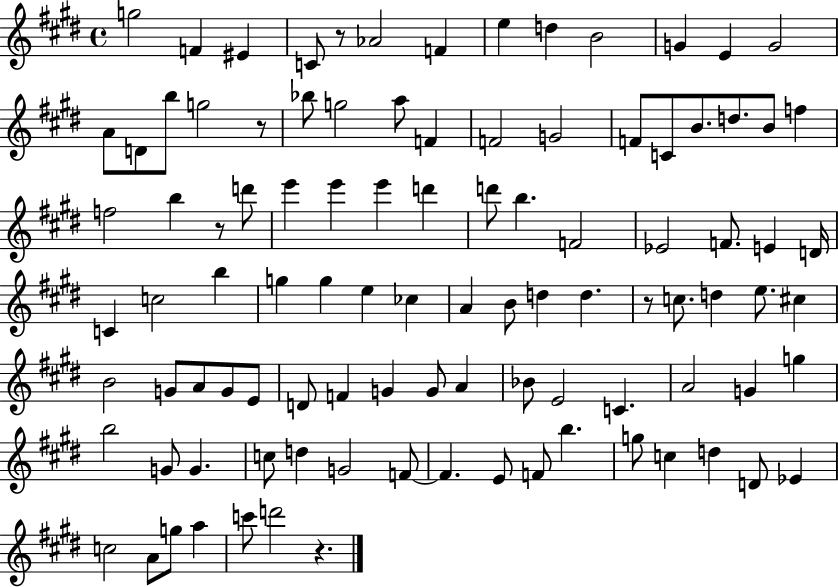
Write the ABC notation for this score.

X:1
T:
M:C
L:1/8
K:E
=g4 =F2 ^E2 | =C z _A4 =F2 | e2 =d2 B4 | =G2 E2 =G4 |
A =D b =g4 z | _b =g4 a =F2 | =F4 =G4 | =F =C B3/2 =d3/2 B =f2 |
=f4 b2 z =d' | e'2 e'2 e'2 =d'2 | =d' b3 =F4 | _E4 =F3/2 =E2 =D/2 |
=C2 =c4 b2 | =g2 =g2 e2 _c2 | A2 B =d2 =d3 | z =c3/2 =d2 e3/2 ^c2 |
B4 =G A =G E | =D =F2 =G2 =G A2 | _B E4 =C3 | A4 =G2 =g2 |
b4 =G =G3 | =c =d2 =G4 =F- | =F3 E =F b3 | =g =c2 =d2 =D _E2 |
=c4 A =g a2 | =c' =d'4 z3 |]